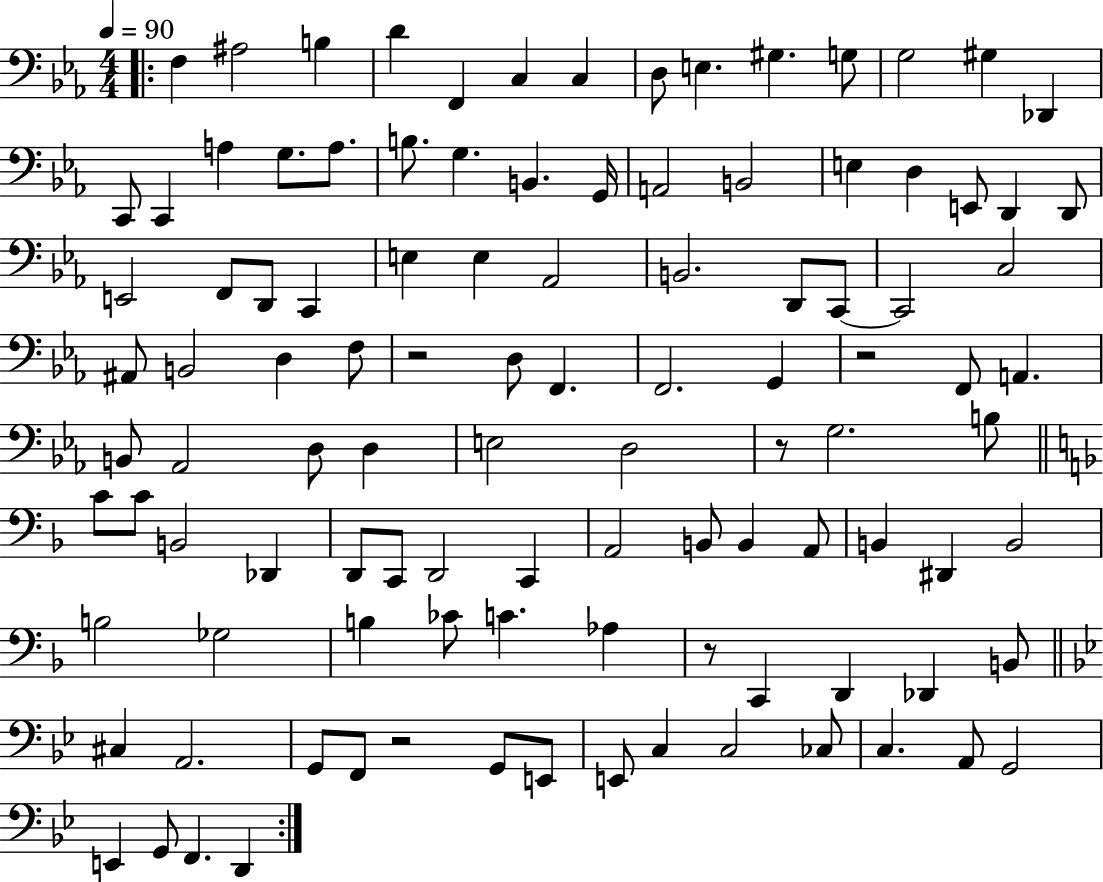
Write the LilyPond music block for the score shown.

{
  \clef bass
  \numericTimeSignature
  \time 4/4
  \key ees \major
  \tempo 4 = 90
  \repeat volta 2 { \bar ".|:" f4 ais2 b4 | d'4 f,4 c4 c4 | d8 e4. gis4. g8 | g2 gis4 des,4 | \break c,8 c,4 a4 g8. a8. | b8. g4. b,4. g,16 | a,2 b,2 | e4 d4 e,8 d,4 d,8 | \break e,2 f,8 d,8 c,4 | e4 e4 aes,2 | b,2. d,8 c,8~ | c,2 c2 | \break ais,8 b,2 d4 f8 | r2 d8 f,4. | f,2. g,4 | r2 f,8 a,4. | \break b,8 aes,2 d8 d4 | e2 d2 | r8 g2. b8 | \bar "||" \break \key f \major c'8 c'8 b,2 des,4 | d,8 c,8 d,2 c,4 | a,2 b,8 b,4 a,8 | b,4 dis,4 b,2 | \break b2 ges2 | b4 ces'8 c'4. aes4 | r8 c,4 d,4 des,4 b,8 | \bar "||" \break \key bes \major cis4 a,2. | g,8 f,8 r2 g,8 e,8 | e,8 c4 c2 ces8 | c4. a,8 g,2 | \break e,4 g,8 f,4. d,4 | }
}